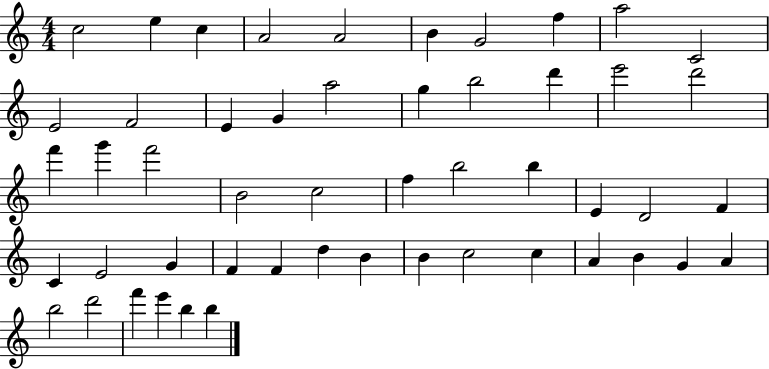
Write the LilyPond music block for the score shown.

{
  \clef treble
  \numericTimeSignature
  \time 4/4
  \key c \major
  c''2 e''4 c''4 | a'2 a'2 | b'4 g'2 f''4 | a''2 c'2 | \break e'2 f'2 | e'4 g'4 a''2 | g''4 b''2 d'''4 | e'''2 d'''2 | \break f'''4 g'''4 f'''2 | b'2 c''2 | f''4 b''2 b''4 | e'4 d'2 f'4 | \break c'4 e'2 g'4 | f'4 f'4 d''4 b'4 | b'4 c''2 c''4 | a'4 b'4 g'4 a'4 | \break b''2 d'''2 | f'''4 e'''4 b''4 b''4 | \bar "|."
}